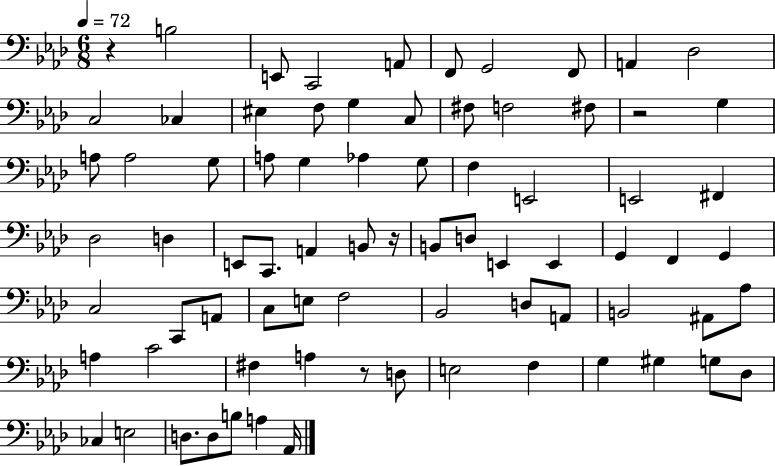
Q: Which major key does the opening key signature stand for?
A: Ab major